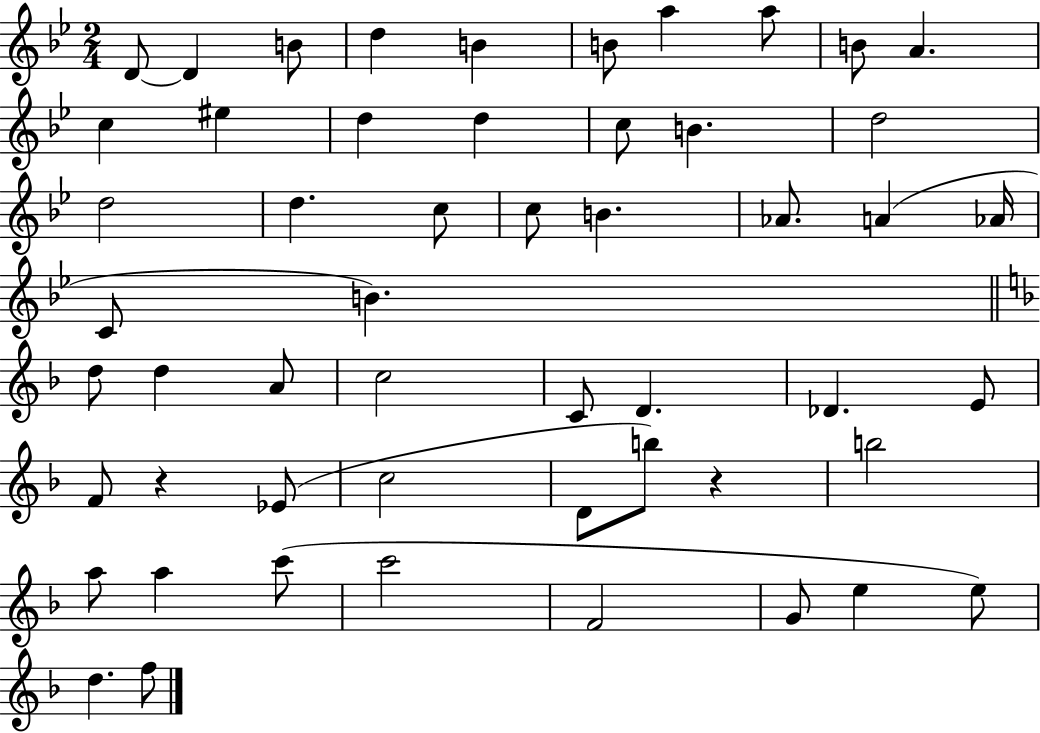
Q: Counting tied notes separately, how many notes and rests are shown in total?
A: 53